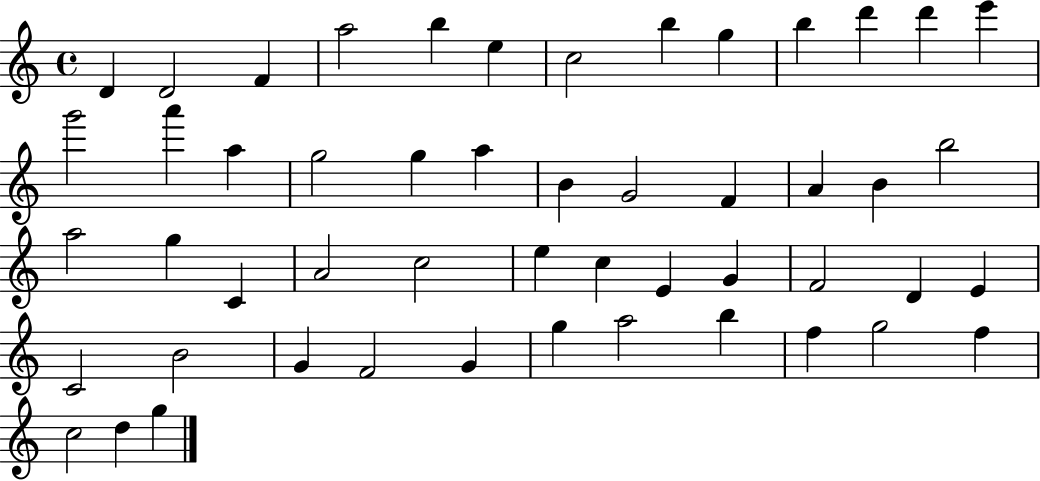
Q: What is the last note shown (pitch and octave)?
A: G5